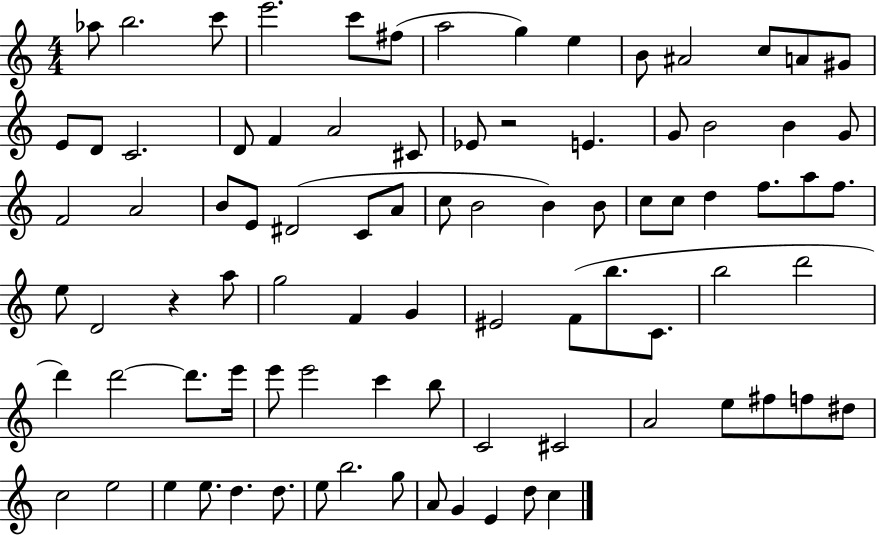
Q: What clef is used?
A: treble